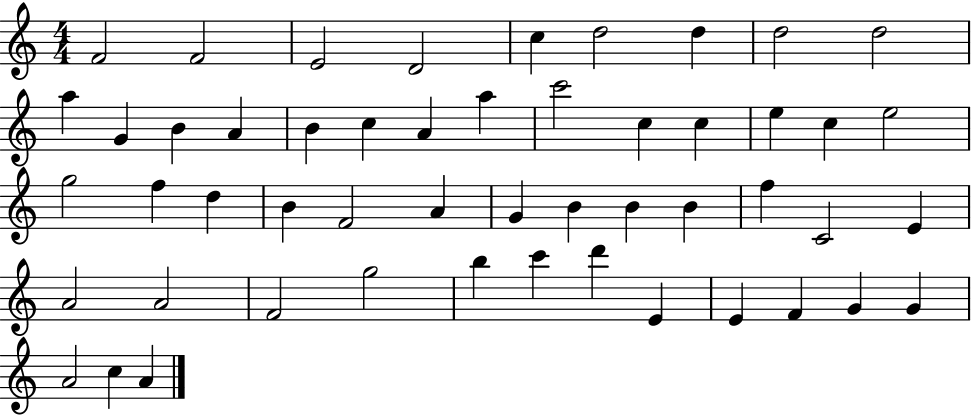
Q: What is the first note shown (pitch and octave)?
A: F4